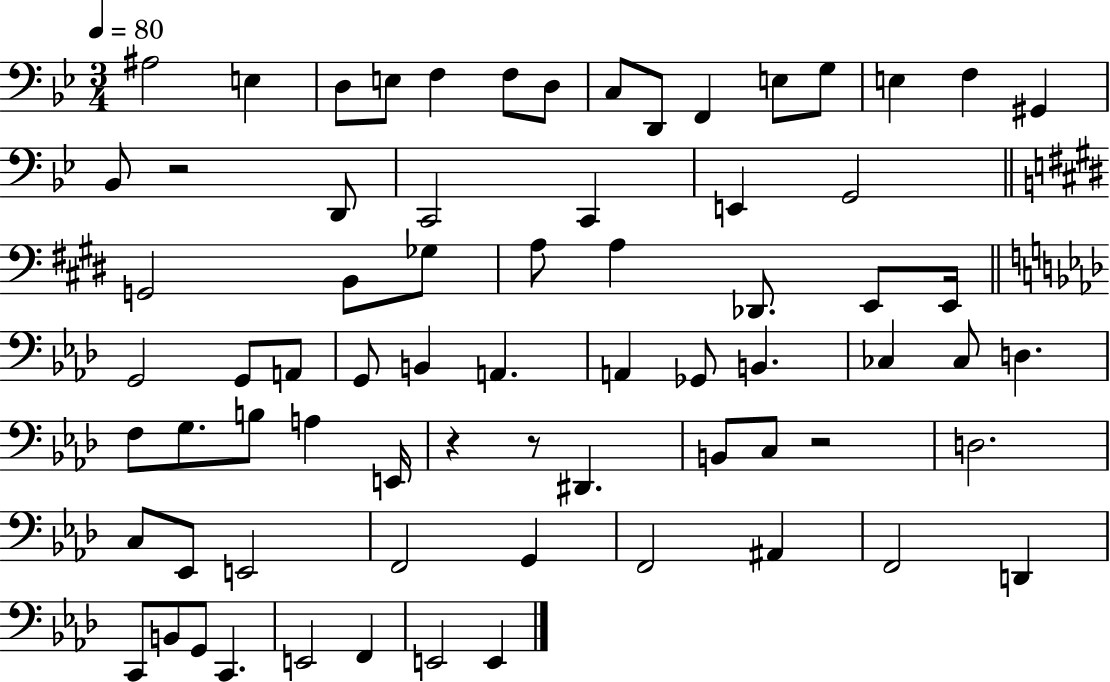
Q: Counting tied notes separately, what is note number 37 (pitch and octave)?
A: Gb2